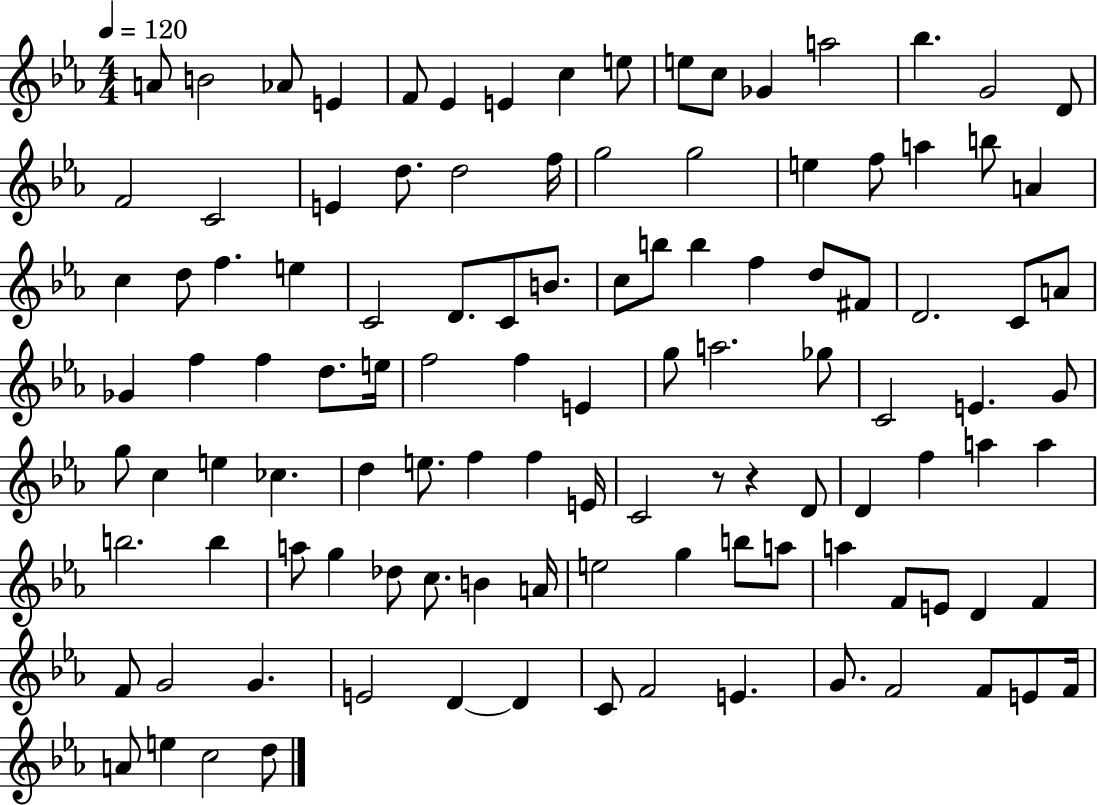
A4/e B4/h Ab4/e E4/q F4/e Eb4/q E4/q C5/q E5/e E5/e C5/e Gb4/q A5/h Bb5/q. G4/h D4/e F4/h C4/h E4/q D5/e. D5/h F5/s G5/h G5/h E5/q F5/e A5/q B5/e A4/q C5/q D5/e F5/q. E5/q C4/h D4/e. C4/e B4/e. C5/e B5/e B5/q F5/q D5/e F#4/e D4/h. C4/e A4/e Gb4/q F5/q F5/q D5/e. E5/s F5/h F5/q E4/q G5/e A5/h. Gb5/e C4/h E4/q. G4/e G5/e C5/q E5/q Cb5/q. D5/q E5/e. F5/q F5/q E4/s C4/h R/e R/q D4/e D4/q F5/q A5/q A5/q B5/h. B5/q A5/e G5/q Db5/e C5/e. B4/q A4/s E5/h G5/q B5/e A5/e A5/q F4/e E4/e D4/q F4/q F4/e G4/h G4/q. E4/h D4/q D4/q C4/e F4/h E4/q. G4/e. F4/h F4/e E4/e F4/s A4/e E5/q C5/h D5/e